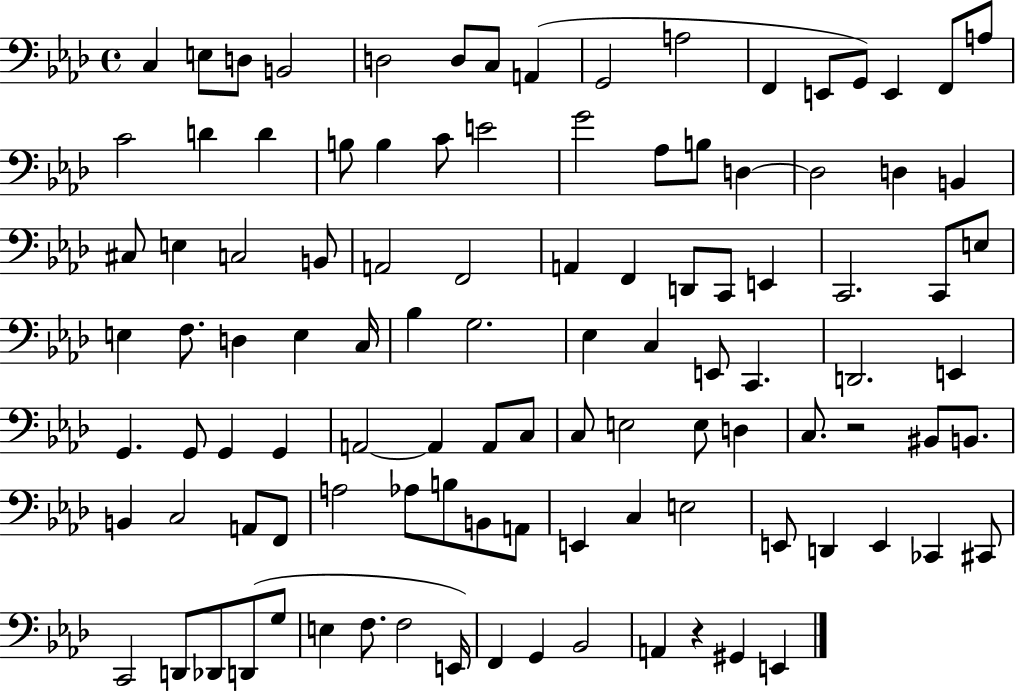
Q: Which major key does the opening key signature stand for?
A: Ab major